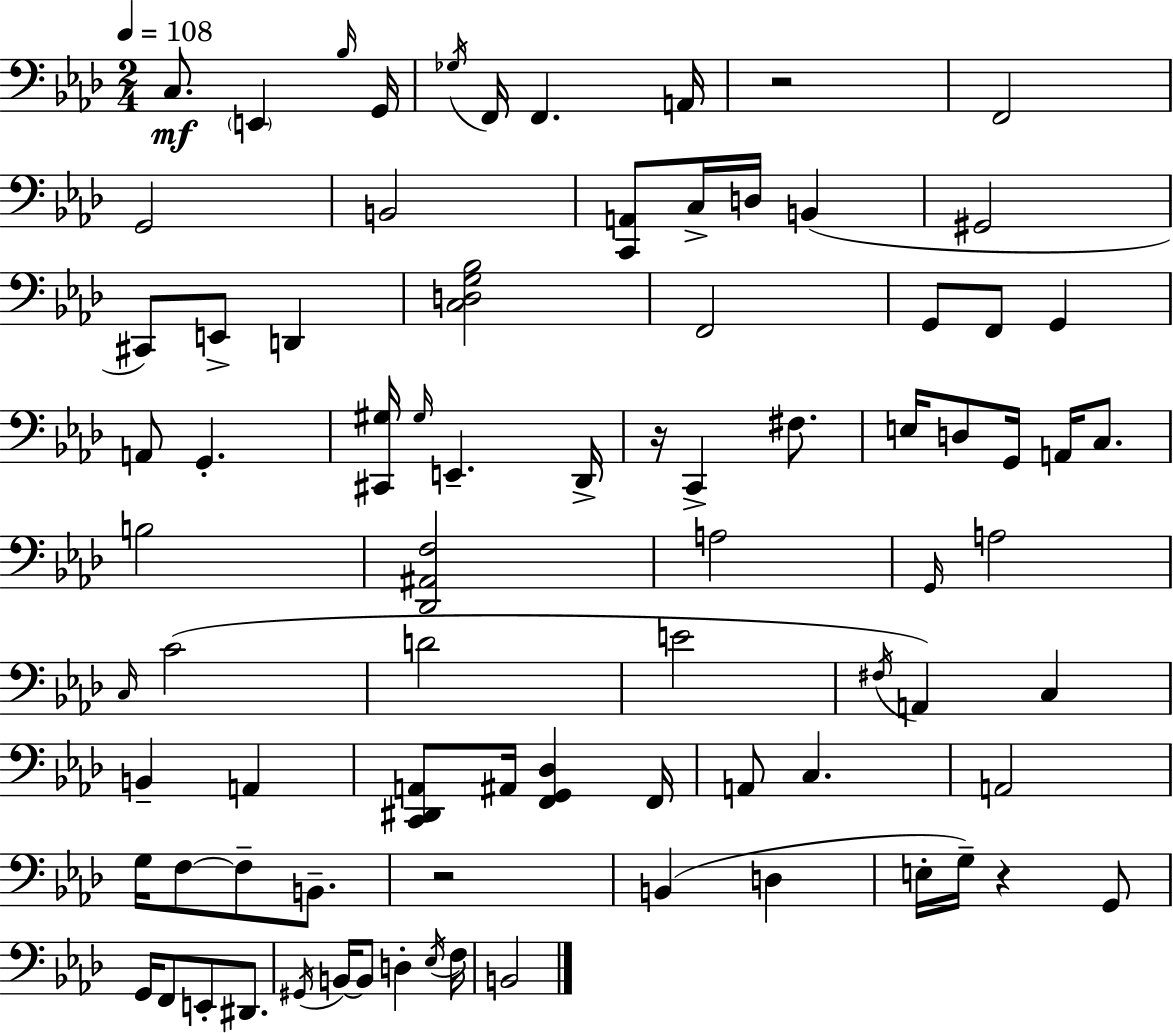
{
  \clef bass
  \numericTimeSignature
  \time 2/4
  \key f \minor
  \tempo 4 = 108
  c8.\mf \parenthesize e,4 \grace { bes16 } g,16 | \acciaccatura { ges16 } f,16 f,4. a,16 | r2 | f,2 | \break g,2 | b,2 | <c, a,>8 c16-> d16 b,4( | gis,2 | \break cis,8) e,8-> d,4 | <c d g bes>2 | f,2 | g,8 f,8 g,4 | \break a,8 g,4.-. | <cis, gis>16 \grace { gis16 } e,4.-- des,16-> | r16 c,4-> fis8. | e16 d8 g,16 a,16 c8. | \break b2 | <des, ais, f>2 | a2 | \grace { g,16 } a2 | \break \grace { c16 }( c'2 | d'2 | e'2 | \acciaccatura { fis16 }) a,4 c4 | \break b,4-- a,4 | <c, dis, a,>8 ais,16 <f, g, des>4 f,16 | a,8 c4. | a,2 | \break g16 f8~ f8-- b,8.-- | r2 | b,4( d4 | e16-. g16--) r4 g,8 | \break g,16 f,8 e,8-. dis,8. | \acciaccatura { gis,16 } b,16~ b,8 d4-. \acciaccatura { ees16 } f16 | b,2 | \bar "|."
}